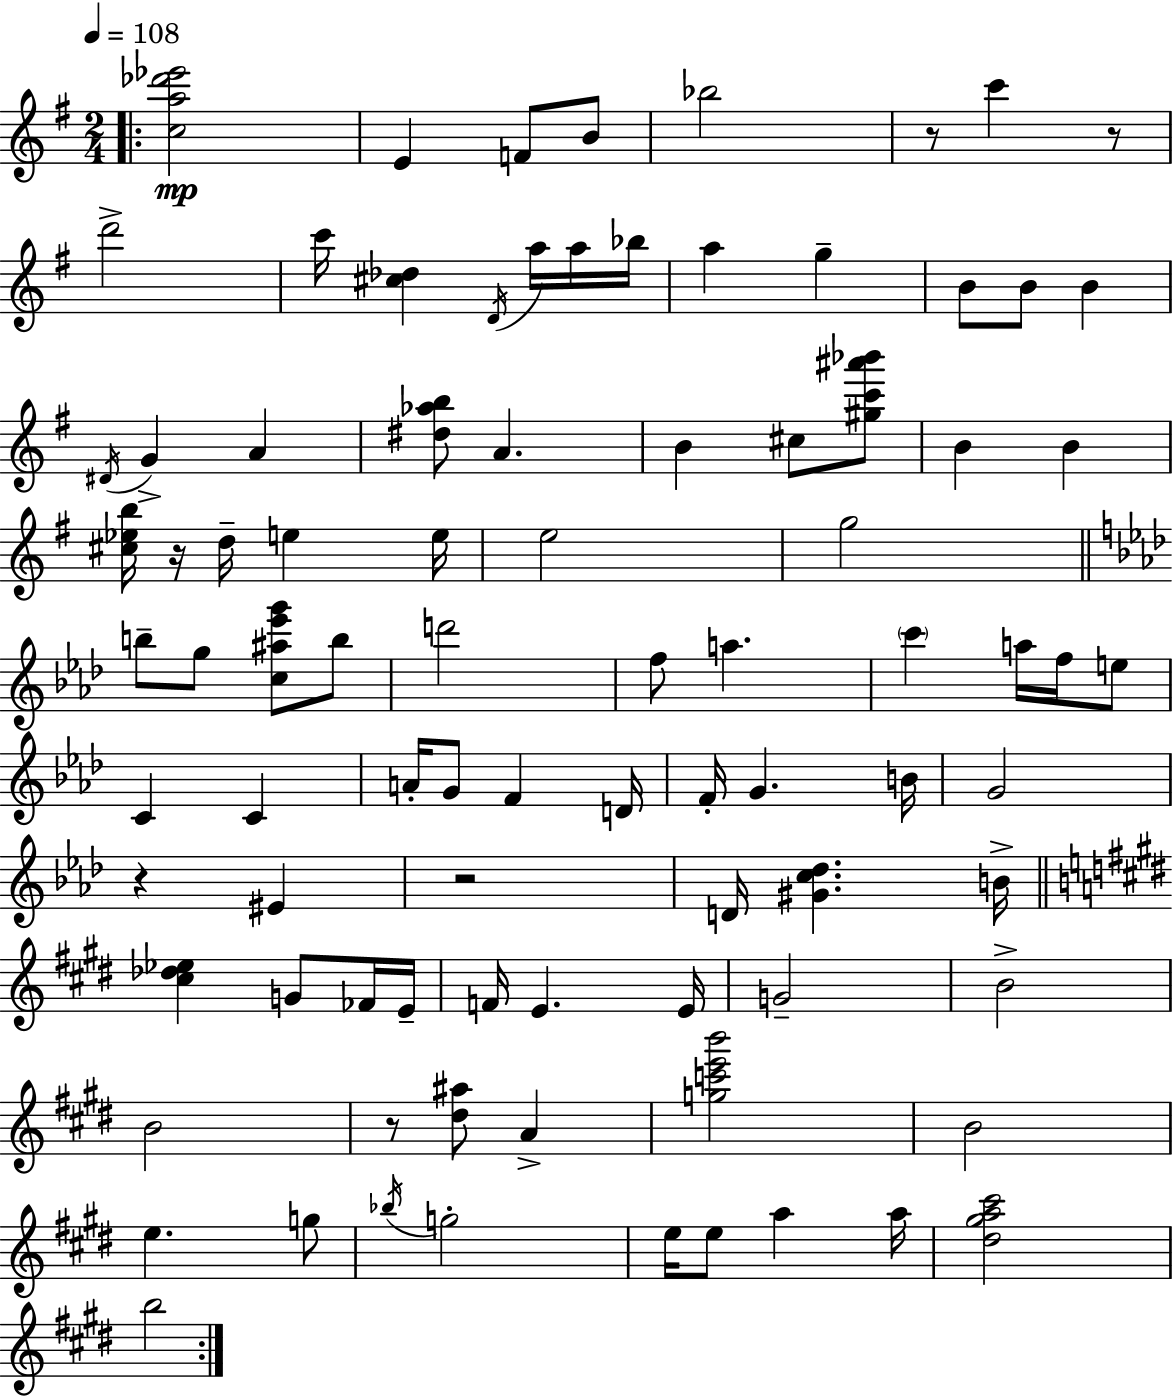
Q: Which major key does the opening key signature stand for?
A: G major